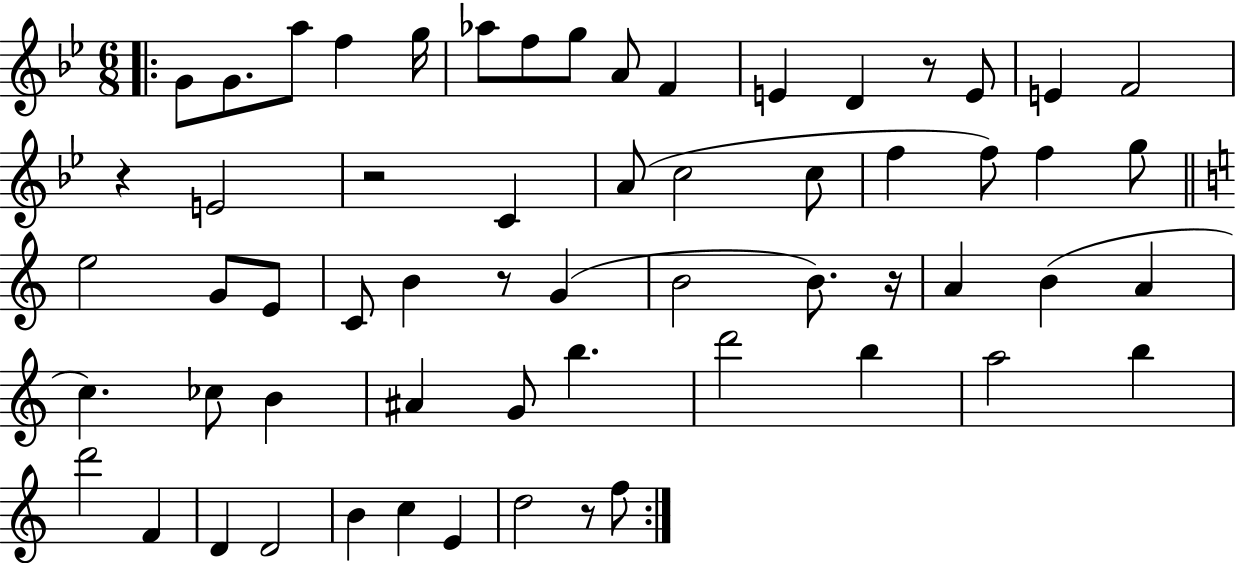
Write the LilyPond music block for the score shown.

{
  \clef treble
  \numericTimeSignature
  \time 6/8
  \key bes \major
  \repeat volta 2 { \bar ".|:" g'8 g'8. a''8 f''4 g''16 | aes''8 f''8 g''8 a'8 f'4 | e'4 d'4 r8 e'8 | e'4 f'2 | \break r4 e'2 | r2 c'4 | a'8( c''2 c''8 | f''4 f''8) f''4 g''8 | \break \bar "||" \break \key c \major e''2 g'8 e'8 | c'8 b'4 r8 g'4( | b'2 b'8.) r16 | a'4 b'4( a'4 | \break c''4.) ces''8 b'4 | ais'4 g'8 b''4. | d'''2 b''4 | a''2 b''4 | \break d'''2 f'4 | d'4 d'2 | b'4 c''4 e'4 | d''2 r8 f''8 | \break }
}